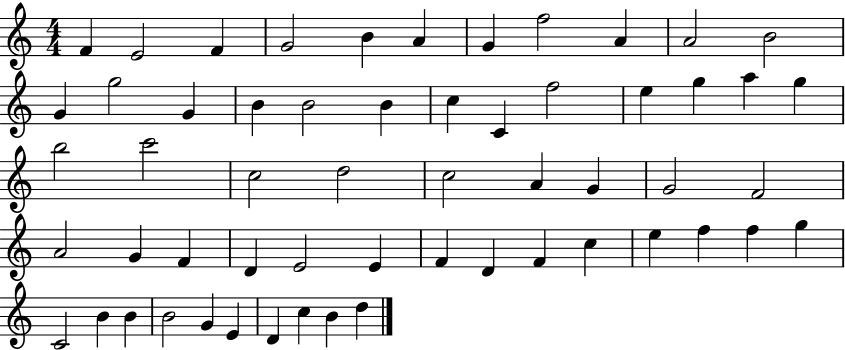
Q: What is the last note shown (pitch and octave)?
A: D5